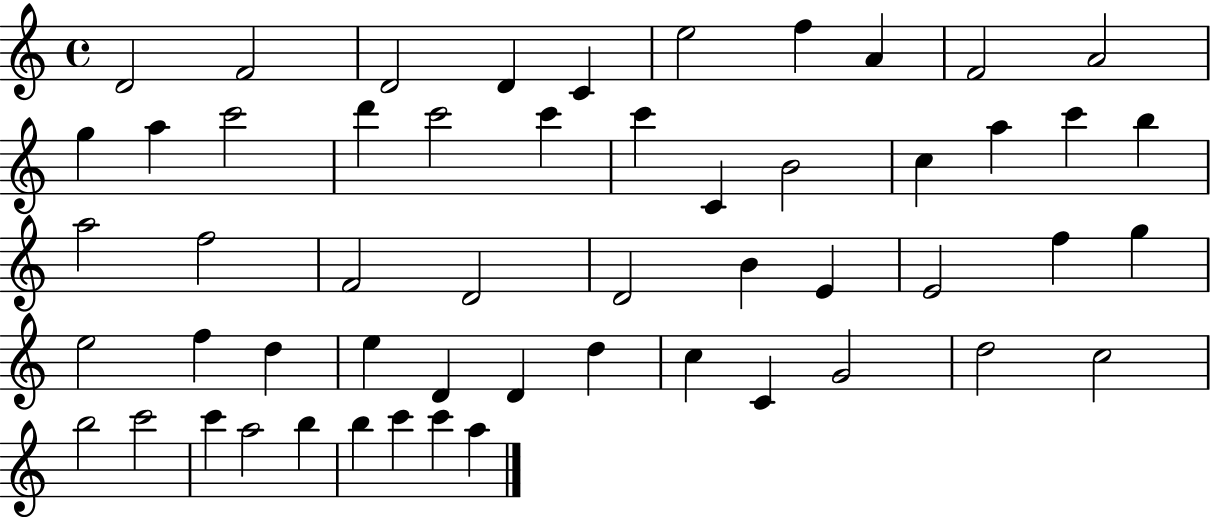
{
  \clef treble
  \time 4/4
  \defaultTimeSignature
  \key c \major
  d'2 f'2 | d'2 d'4 c'4 | e''2 f''4 a'4 | f'2 a'2 | \break g''4 a''4 c'''2 | d'''4 c'''2 c'''4 | c'''4 c'4 b'2 | c''4 a''4 c'''4 b''4 | \break a''2 f''2 | f'2 d'2 | d'2 b'4 e'4 | e'2 f''4 g''4 | \break e''2 f''4 d''4 | e''4 d'4 d'4 d''4 | c''4 c'4 g'2 | d''2 c''2 | \break b''2 c'''2 | c'''4 a''2 b''4 | b''4 c'''4 c'''4 a''4 | \bar "|."
}